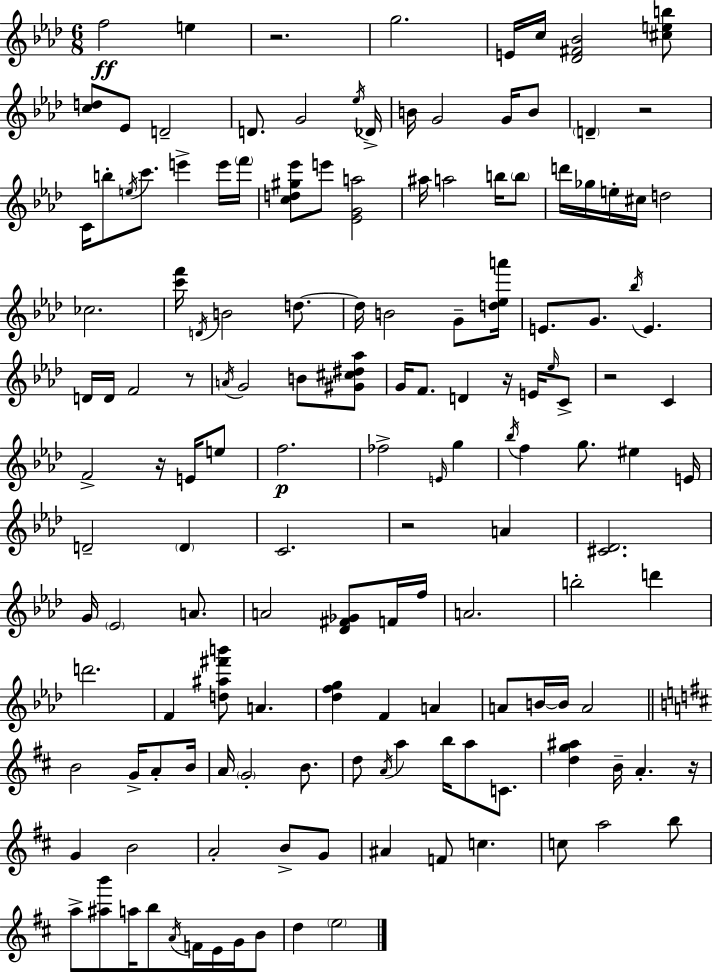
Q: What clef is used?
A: treble